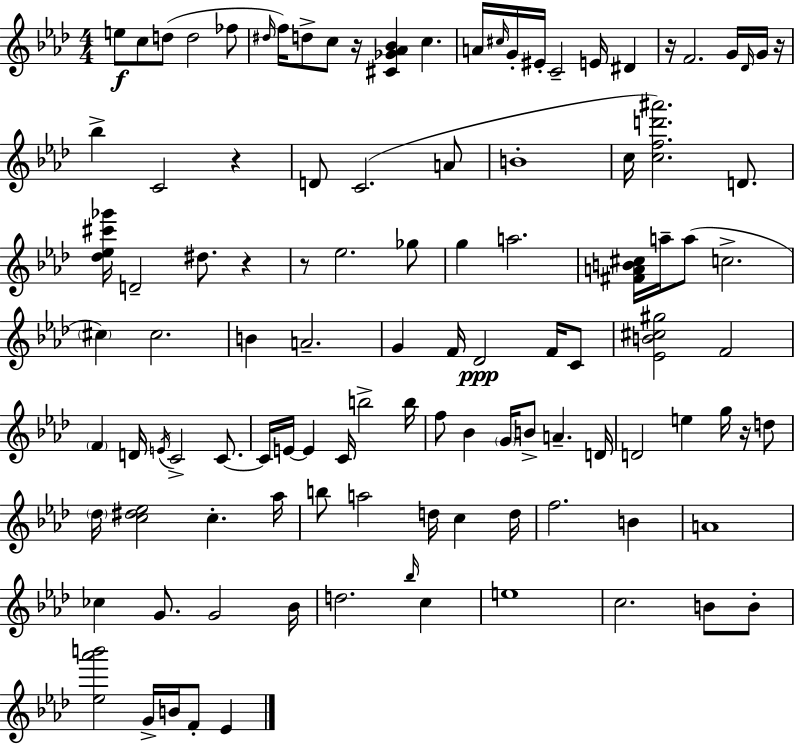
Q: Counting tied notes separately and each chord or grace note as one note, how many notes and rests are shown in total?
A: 109